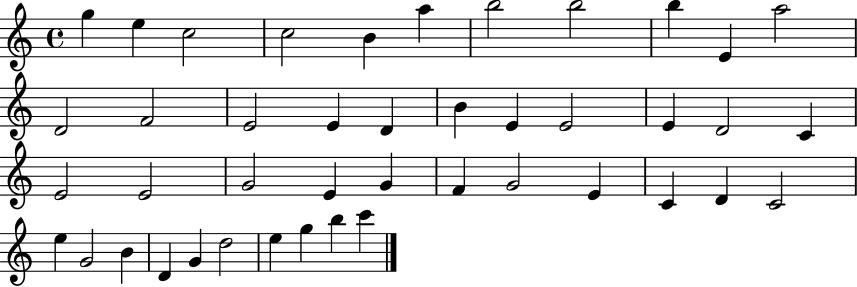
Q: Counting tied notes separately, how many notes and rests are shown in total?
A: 43